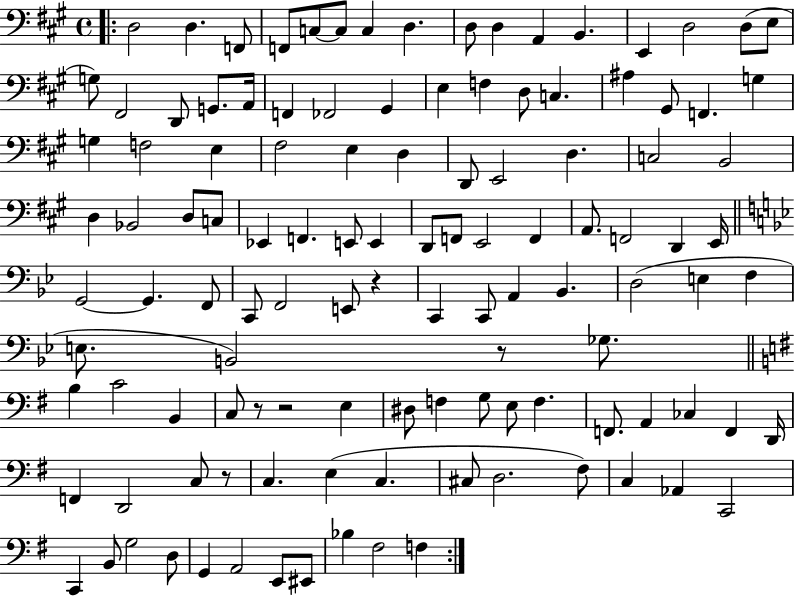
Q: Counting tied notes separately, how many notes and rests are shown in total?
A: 118